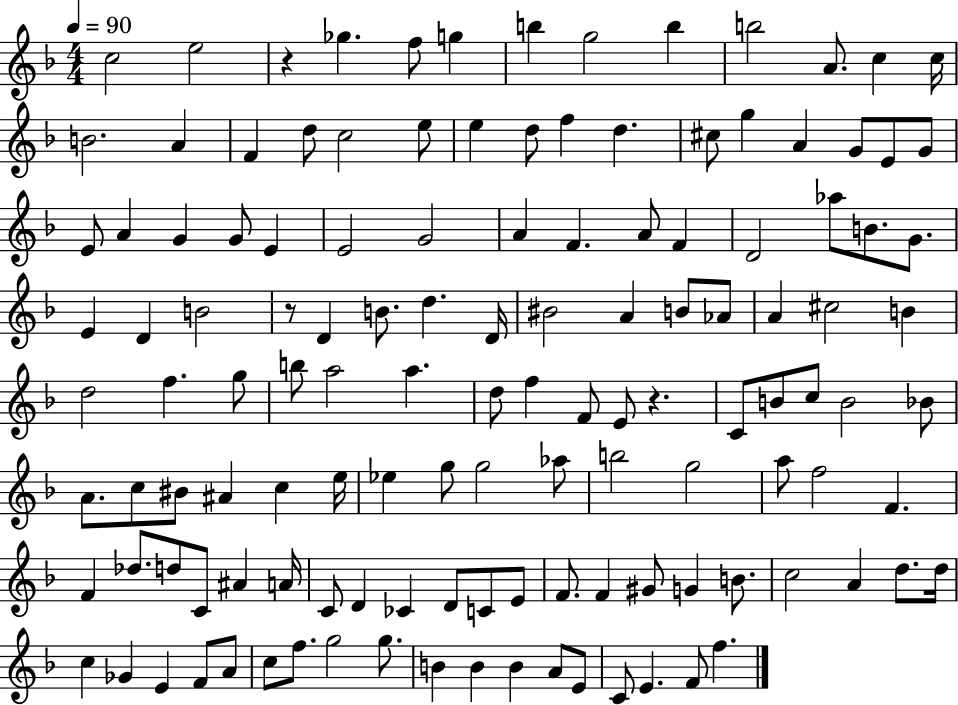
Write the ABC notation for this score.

X:1
T:
M:4/4
L:1/8
Q:1/4=90
K:F
c4 e4 | z2 _g3 f =g2 | =b2 g4 =b2 | =b4 A3/2 c2 c/2 |
=B6 A2 | F2 d c4 e | e2 d f2 d3 | ^c g2 A2 G E G |
E A2 G2 G E2 | E4 G4 | A2 F3 A F2 | D4 _a =B3/2 G3/2 |
E2 D2 =B4 | z D2 =B3/2 d3 D/2 | ^B4 A2 =B _A | A2 ^c4 =B2 |
d4 f3 g | =b a4 a3 | d f2 F E z3 | C =B c =B4 _B |
A3/2 c ^B ^A2 c2 e/2 | _e2 g g4 _a | =b4 g4 | a f4 F3 |
F2 _d3/2 =d C ^A2 =A/2 | C D2 _C2 D =C E | F3/2 F2 ^G =G2 =B3/2 | c4 A2 d3/2 d/2 |
c2 _G2 E2 F A | c f3/2 g4 g3/2 | =B2 =B2 =B2 A E | C E3 F f3 |]